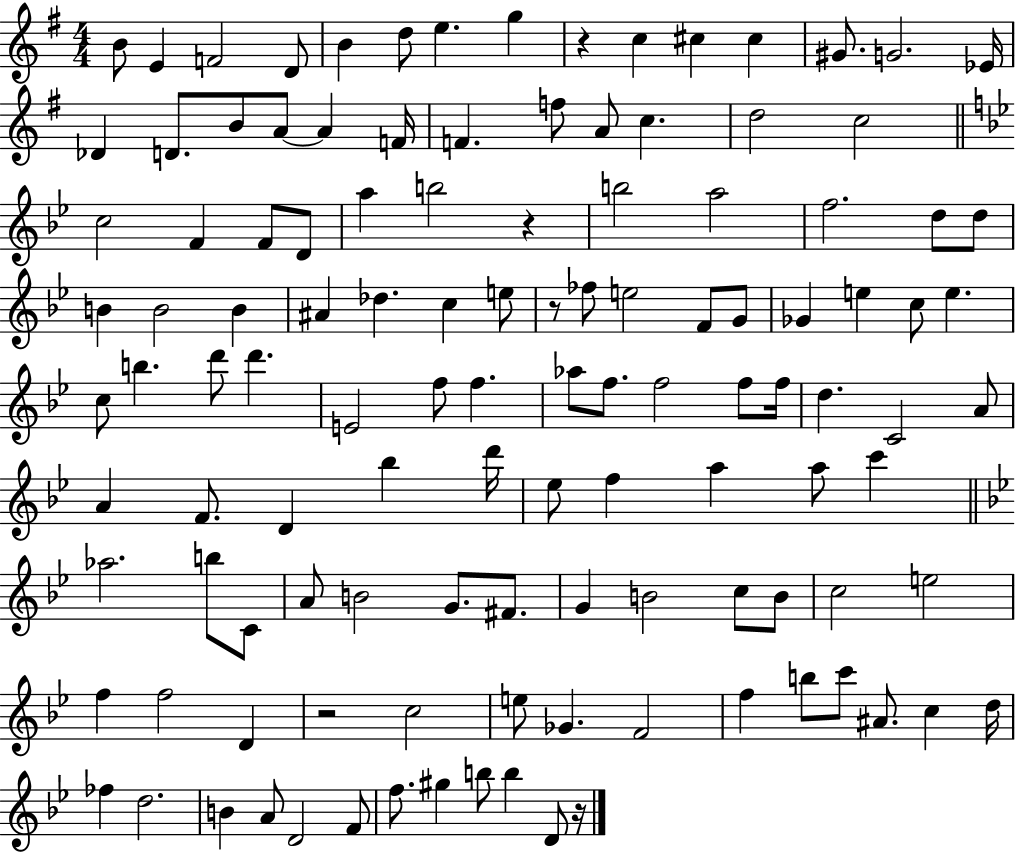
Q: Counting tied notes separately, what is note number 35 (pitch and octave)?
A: F5